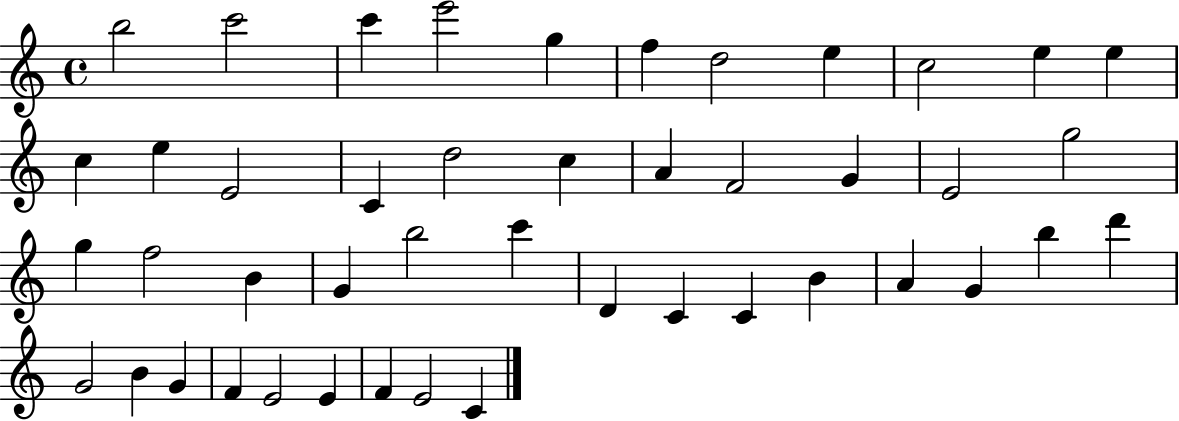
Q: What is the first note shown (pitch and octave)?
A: B5